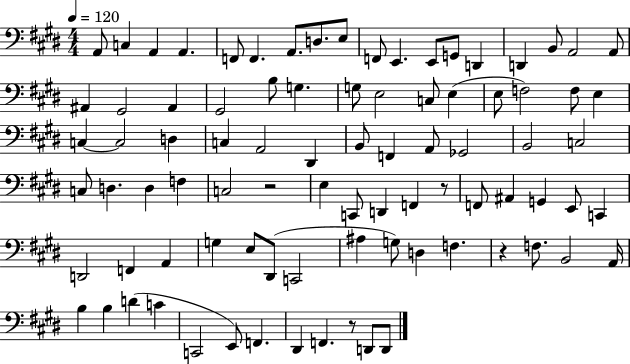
X:1
T:
M:4/4
L:1/8
Q:1/4=120
K:E clef=bass
A,, =C,2 A,,2 A,,3 | =F,, =F,,3 A,,3/2 =D,3/2 E, | =F,, E,,3 E,, =G,, =D,,2 | =D,,2 B,, A,,4 A,, |
^A,,2 G,,4 ^A,,2 | G,,4 B, =G,3 | =G, E,4 =C, (E,2 | E, =F,4) =F, E,2 |
=C,2- =C,4 =D,2 | =C,2 A,,4 D,,2 | B,, =F,,2 A,, _G,,4 | B,,4 =C,4 |
=C, =D,3 =D,2 =F,2 | =C,4 z4 | E,2 =C,, =D,,2 =F,,2 z | =F,, ^A,,2 =G,,2 E,, =C,,2 |
=D,,4 =F,,2 A,,2 | =G,2 E, (D,, =C,,4 | ^A,2 =G,) =D,2 =F,3 | z2 =F,3/2 B,,4 A,,/2 |
B,2 B,2 (=D2 =C2 | =C,,4 E,,) =F,,3 | D,,2 =F,,3 z =D,, =D,, |]